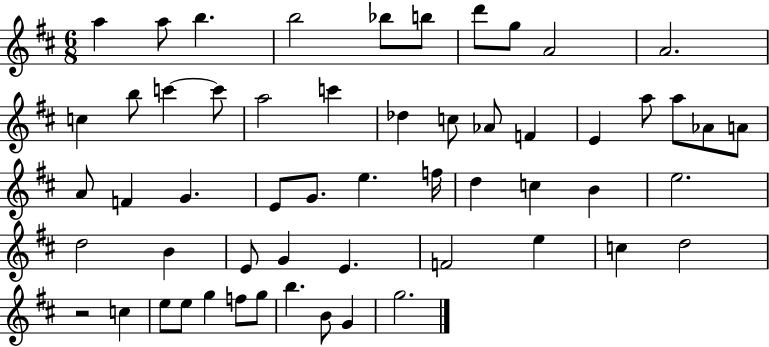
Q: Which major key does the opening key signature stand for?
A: D major